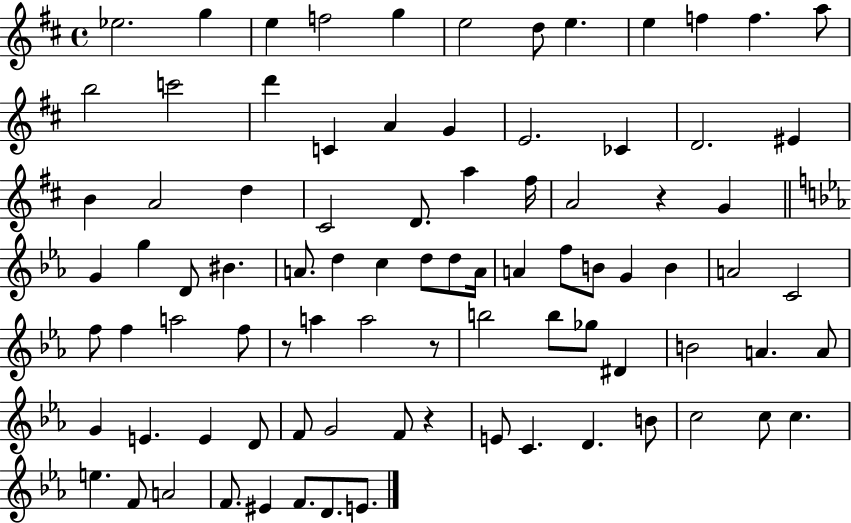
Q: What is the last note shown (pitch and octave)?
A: E4